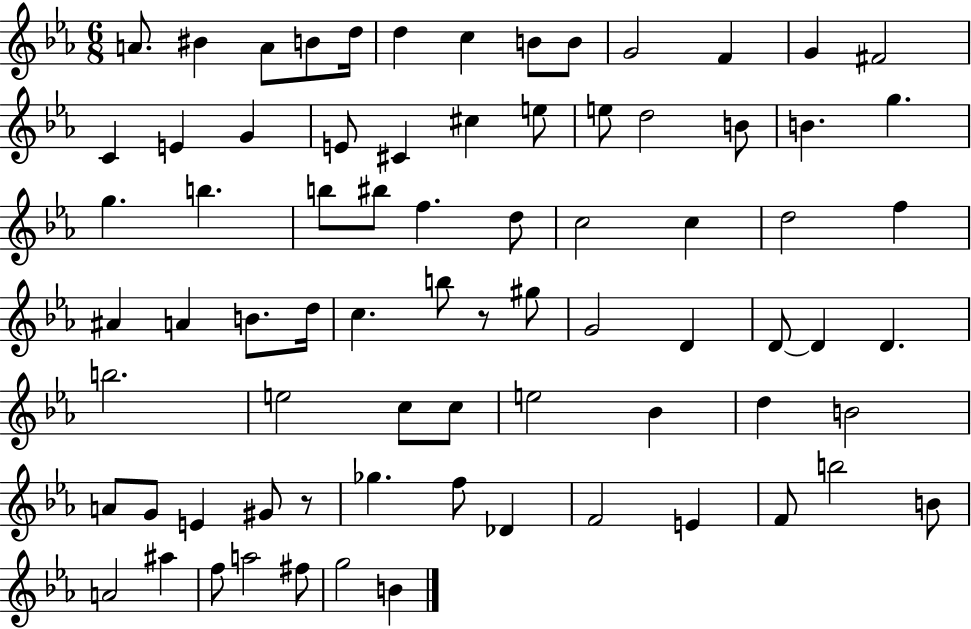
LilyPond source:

{
  \clef treble
  \numericTimeSignature
  \time 6/8
  \key ees \major
  a'8. bis'4 a'8 b'8 d''16 | d''4 c''4 b'8 b'8 | g'2 f'4 | g'4 fis'2 | \break c'4 e'4 g'4 | e'8 cis'4 cis''4 e''8 | e''8 d''2 b'8 | b'4. g''4. | \break g''4. b''4. | b''8 bis''8 f''4. d''8 | c''2 c''4 | d''2 f''4 | \break ais'4 a'4 b'8. d''16 | c''4. b''8 r8 gis''8 | g'2 d'4 | d'8~ d'4 d'4. | \break b''2. | e''2 c''8 c''8 | e''2 bes'4 | d''4 b'2 | \break a'8 g'8 e'4 gis'8 r8 | ges''4. f''8 des'4 | f'2 e'4 | f'8 b''2 b'8 | \break a'2 ais''4 | f''8 a''2 fis''8 | g''2 b'4 | \bar "|."
}